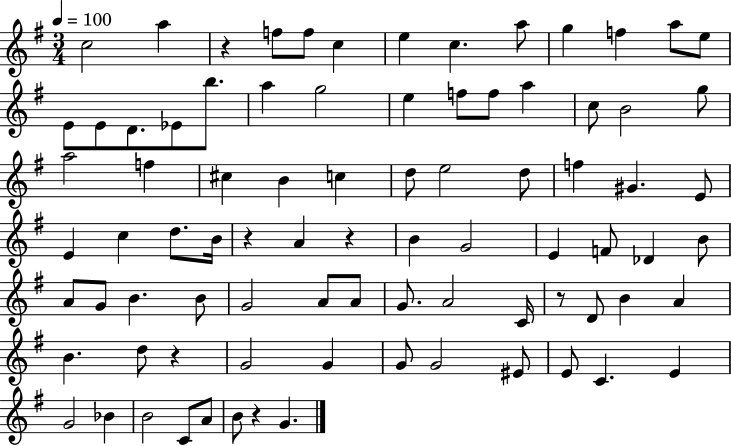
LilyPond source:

{
  \clef treble
  \numericTimeSignature
  \time 3/4
  \key g \major
  \tempo 4 = 100
  c''2 a''4 | r4 f''8 f''8 c''4 | e''4 c''4. a''8 | g''4 f''4 a''8 e''8 | \break e'8 e'8 d'8. ees'8 b''8. | a''4 g''2 | e''4 f''8 f''8 a''4 | c''8 b'2 g''8 | \break a''2 f''4 | cis''4 b'4 c''4 | d''8 e''2 d''8 | f''4 gis'4. e'8 | \break e'4 c''4 d''8. b'16 | r4 a'4 r4 | b'4 g'2 | e'4 f'8 des'4 b'8 | \break a'8 g'8 b'4. b'8 | g'2 a'8 a'8 | g'8. a'2 c'16 | r8 d'8 b'4 a'4 | \break b'4. d''8 r4 | g'2 g'4 | g'8 g'2 eis'8 | e'8 c'4. e'4 | \break g'2 bes'4 | b'2 c'8 a'8 | b'8 r4 g'4. | \bar "|."
}